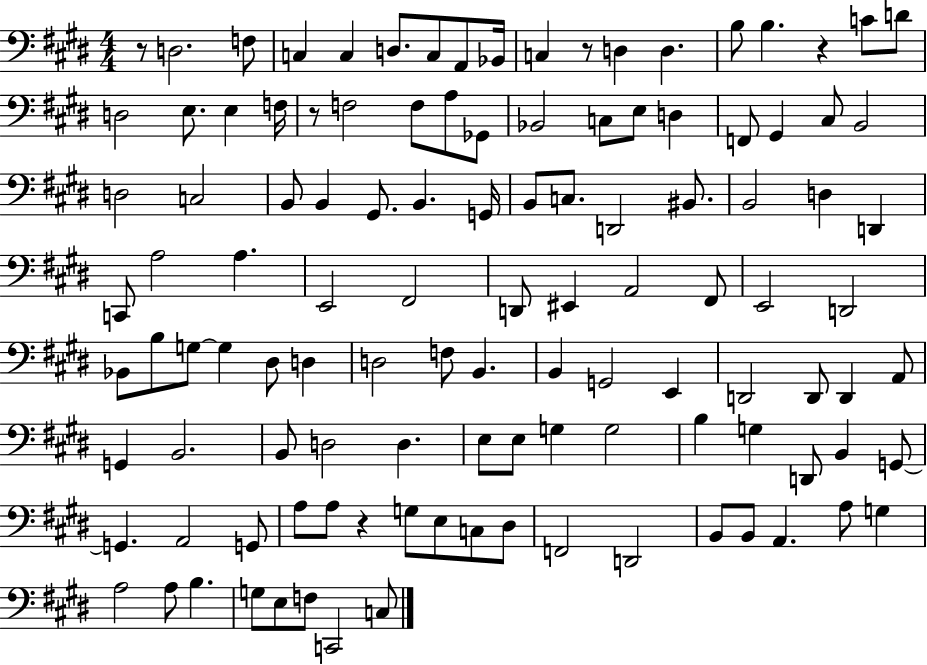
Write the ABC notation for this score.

X:1
T:
M:4/4
L:1/8
K:E clef=bass
z =D,6 =F, | =C,2 =C,2 =D,3/2 =C, A,, _B,,/2 | =C,2 z =D,2 =D,3 | B, B,3 z2 =C =D |
=D,4 E,3/2 E,2 =F,/2 | z =F,4 =F, A, _G,, | _B,,4 =C, E, =D,2 | =F,, G,,2 C, B,,4 |
=D,4 =C,4 | B,, B,,2 G,,3/2 B,,3 =G,,/2 | B,, =C,3/2 =D,,4 ^B,,3/2 | B,,4 =D,2 =D,,2 |
=C,, A,4 A,3 | E,,4 F,,4 | =D,, ^E,,2 A,,4 F,, | E,,4 =D,,4 |
_B,, =B, =G,- =G,2 D, =D,2 | =D,4 =F, B,,3 | B,,2 =G,,4 E,,2 | =D,,4 =D,, =D,,2 A,, |
=G,,2 B,,6 | B,, =D,4 =D,3 | E, E, =G,2 =G,4 | B,2 =G,2 =D,, B,,2 =G,,- |
=G,,3 A,,4 =G,, | A, A, z2 =G, E, =C, D, | =F,,4 =D,,4 | B,, B,, A,,3 A, =G,2 |
A,4 A, B,3 | =G, E, =F, =C,,4 =C, |]